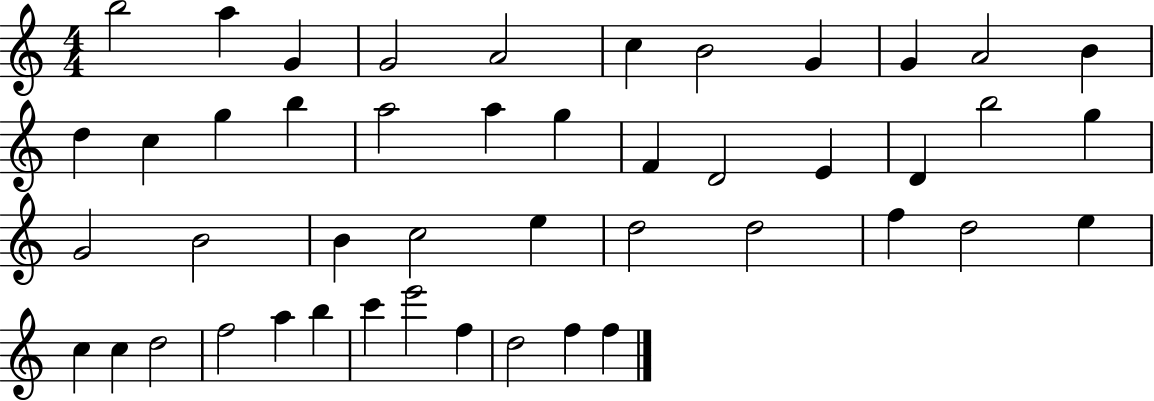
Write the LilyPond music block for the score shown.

{
  \clef treble
  \numericTimeSignature
  \time 4/4
  \key c \major
  b''2 a''4 g'4 | g'2 a'2 | c''4 b'2 g'4 | g'4 a'2 b'4 | \break d''4 c''4 g''4 b''4 | a''2 a''4 g''4 | f'4 d'2 e'4 | d'4 b''2 g''4 | \break g'2 b'2 | b'4 c''2 e''4 | d''2 d''2 | f''4 d''2 e''4 | \break c''4 c''4 d''2 | f''2 a''4 b''4 | c'''4 e'''2 f''4 | d''2 f''4 f''4 | \break \bar "|."
}